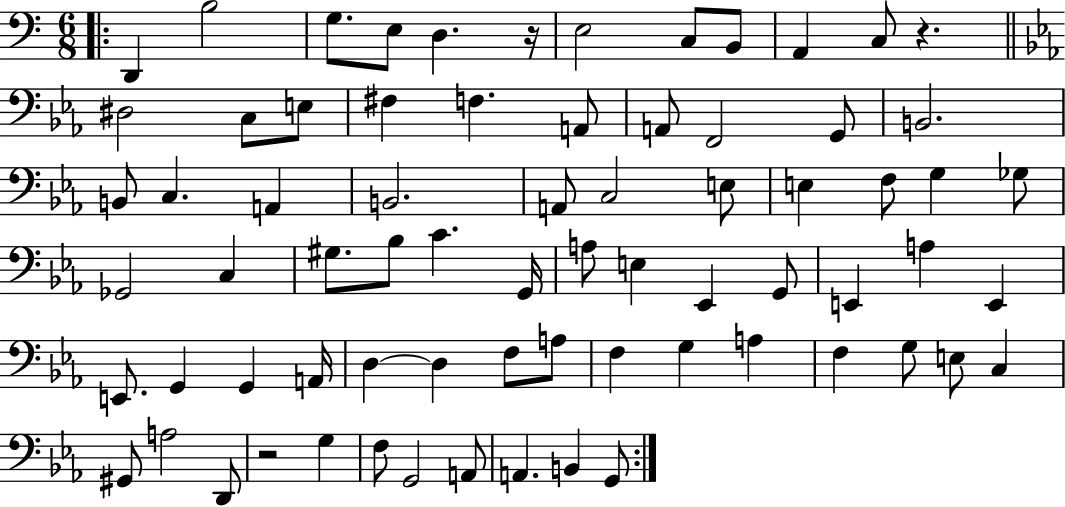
D2/q B3/h G3/e. E3/e D3/q. R/s E3/h C3/e B2/e A2/q C3/e R/q. D#3/h C3/e E3/e F#3/q F3/q. A2/e A2/e F2/h G2/e B2/h. B2/e C3/q. A2/q B2/h. A2/e C3/h E3/e E3/q F3/e G3/q Gb3/e Gb2/h C3/q G#3/e. Bb3/e C4/q. G2/s A3/e E3/q Eb2/q G2/e E2/q A3/q E2/q E2/e. G2/q G2/q A2/s D3/q D3/q F3/e A3/e F3/q G3/q A3/q F3/q G3/e E3/e C3/q G#2/e A3/h D2/e R/h G3/q F3/e G2/h A2/e A2/q. B2/q G2/e